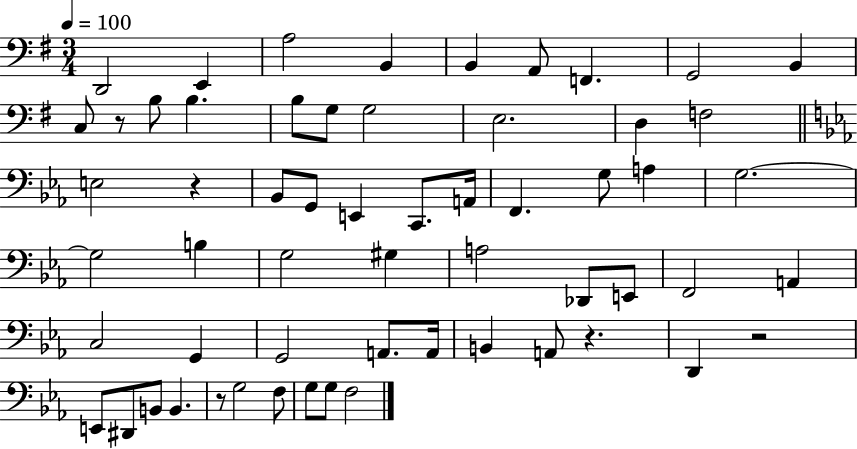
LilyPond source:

{
  \clef bass
  \numericTimeSignature
  \time 3/4
  \key g \major
  \tempo 4 = 100
  d,2 e,4 | a2 b,4 | b,4 a,8 f,4. | g,2 b,4 | \break c8 r8 b8 b4. | b8 g8 g2 | e2. | d4 f2 | \break \bar "||" \break \key ees \major e2 r4 | bes,8 g,8 e,4 c,8. a,16 | f,4. g8 a4 | g2.~ | \break g2 b4 | g2 gis4 | a2 des,8 e,8 | f,2 a,4 | \break c2 g,4 | g,2 a,8. a,16 | b,4 a,8 r4. | d,4 r2 | \break e,8 dis,8 b,8 b,4. | r8 g2 f8 | g8 g8 f2 | \bar "|."
}